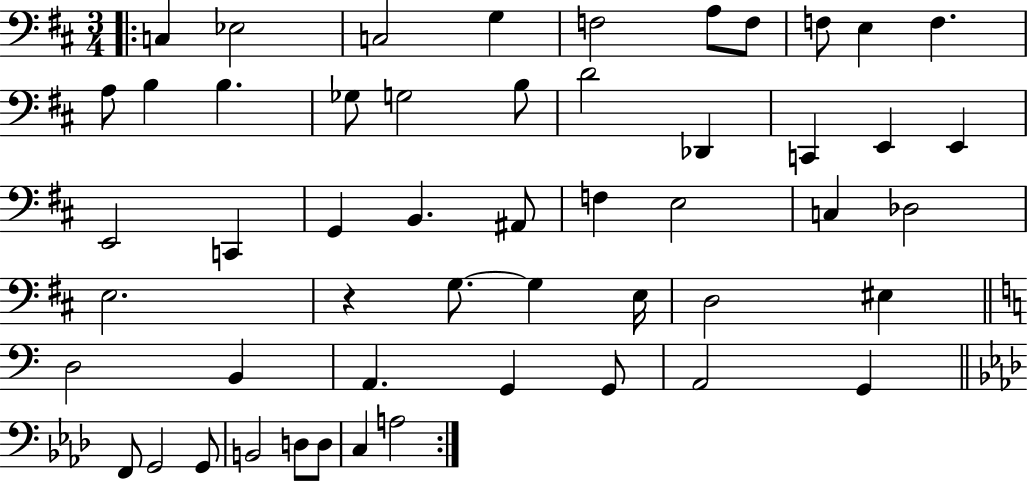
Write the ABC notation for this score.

X:1
T:
M:3/4
L:1/8
K:D clef=bass
|: =C,2 _E,4 | =C,4 G,2 | =F,4 A, =F, | =F, E,2 =F,3 |
A, B,2 B,3 | _G, =G,4 B, | D4 _D,,2 | =C,,2 E,,2 E,,2 |
E,,4 =C,,2 | G,,2 B,,3 ^A,, | =F,2 E,4 | =C,2 _D,4 |
E,6 | z2 G,3/2- G,2 E,/2 | D,4 ^E,2 ||
K:Am clef=bass
D,4 B,,2 | A,,3 G,,2 G,, | A,,4 G,,2 ||
K:Ab clef=bass
F,, G,,4 G,, | =B,,4 =D, =D, | C,2 =A,4 :|